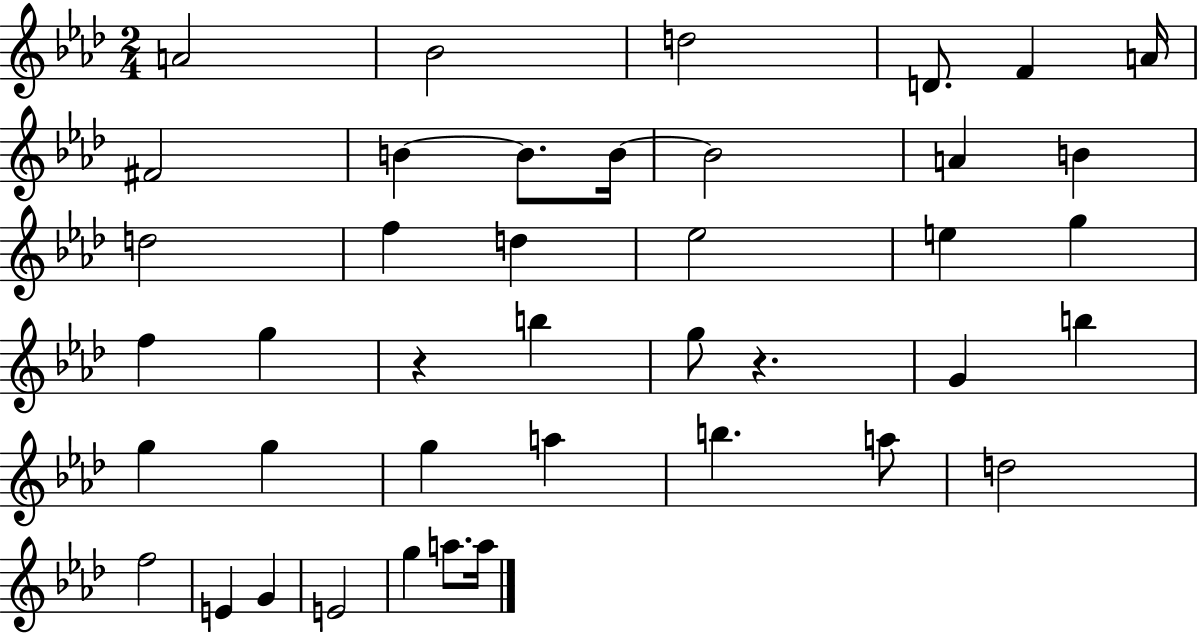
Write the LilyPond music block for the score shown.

{
  \clef treble
  \numericTimeSignature
  \time 2/4
  \key aes \major
  a'2 | bes'2 | d''2 | d'8. f'4 a'16 | \break fis'2 | b'4~ b'8. b'16~ | b'2 | a'4 b'4 | \break d''2 | f''4 d''4 | ees''2 | e''4 g''4 | \break f''4 g''4 | r4 b''4 | g''8 r4. | g'4 b''4 | \break g''4 g''4 | g''4 a''4 | b''4. a''8 | d''2 | \break f''2 | e'4 g'4 | e'2 | g''4 a''8. a''16 | \break \bar "|."
}